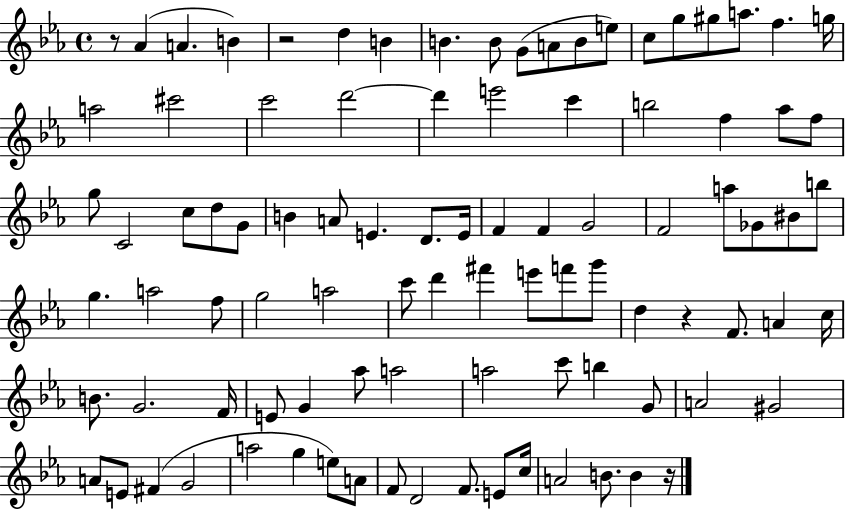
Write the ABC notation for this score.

X:1
T:
M:C
L:1/8
K:Eb
z (A2 =A3 =B2) | z4 d2 =B2 | =B3 =B (G =A =B =e) | c g ^g =a3/2 f3 =g/2 |
=a4 ^c'4 | c'4 d'4- | d'2 =e'4 c'2 | =b4 f2 a f |
g C4 c d G | =B2 =A =E3 D3/2 =E/2 | F2 F2 G4 | F4 =a _G ^B =b |
g3 =a4 f | g4 =a4 | c' d'2 ^f'2 =e' =f' g' | d2 z2 F3/2 =A2 c/2 |
=B3/2 G6 F/2 | =E G2 a =a4 | =a4 c' =b2 G | =A4 ^G4 |
=A =E (^F2 G4 | =a4 g2 =e) =A | F D4 F3/2 =E c/2 | =A4 =B3/2 =B2 z/2 |]